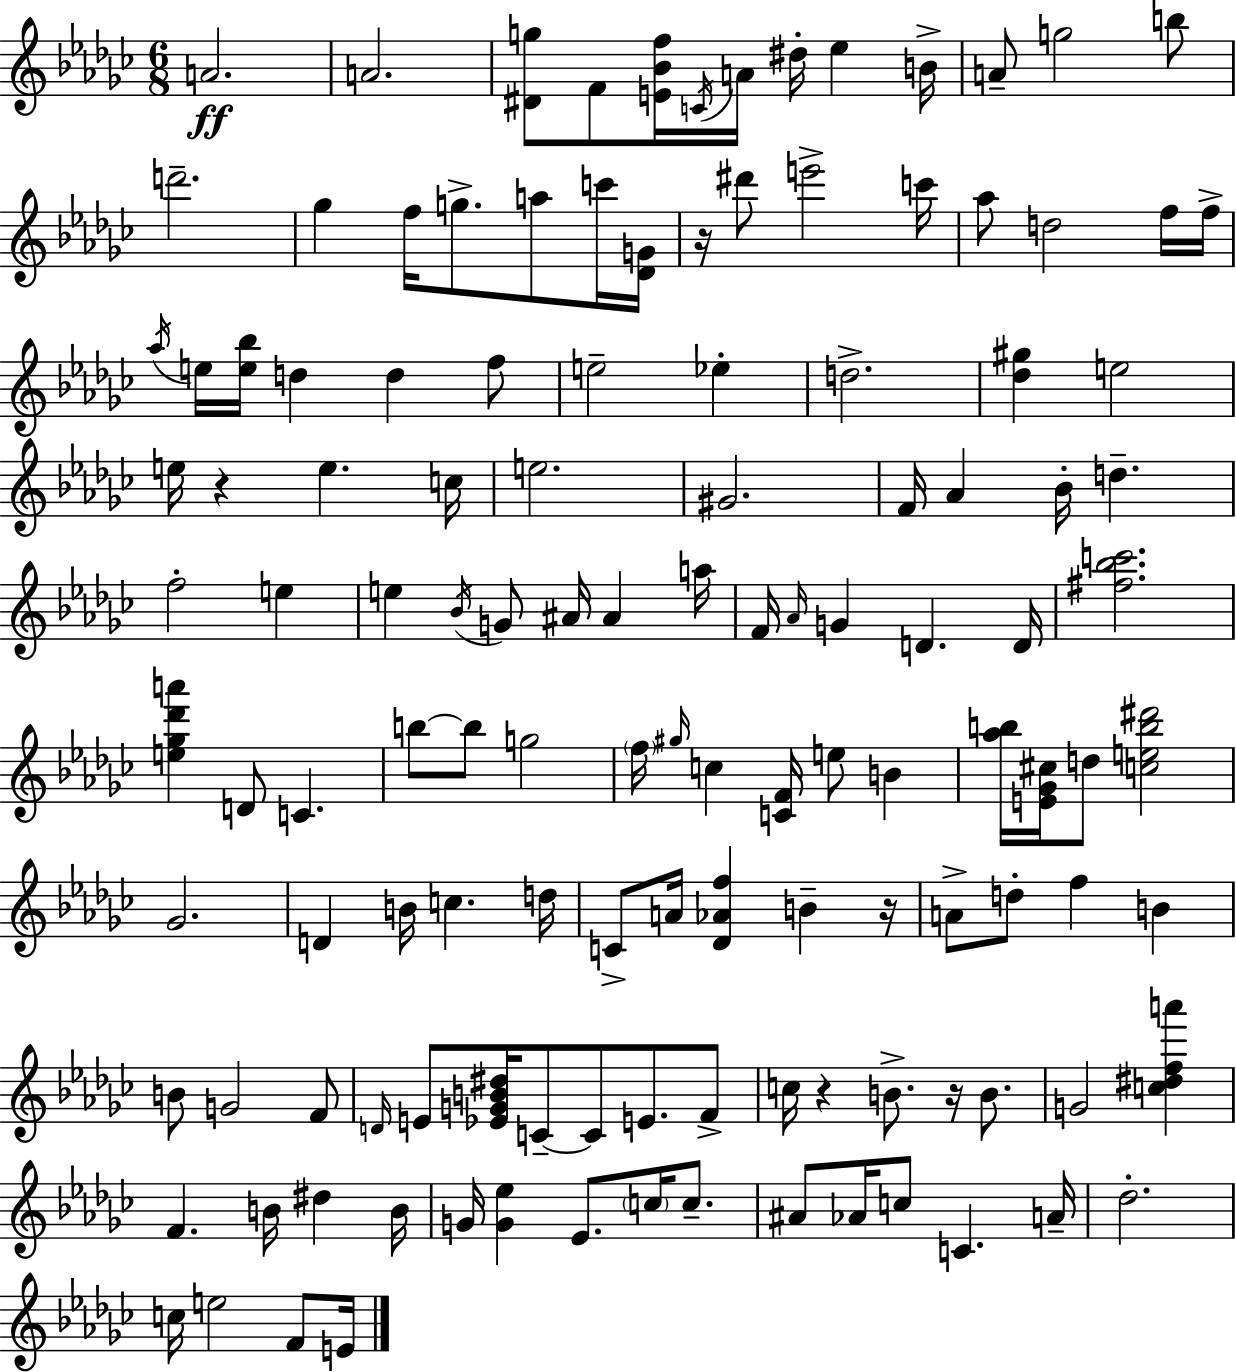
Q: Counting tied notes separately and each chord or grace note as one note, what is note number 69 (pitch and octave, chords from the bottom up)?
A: G#5